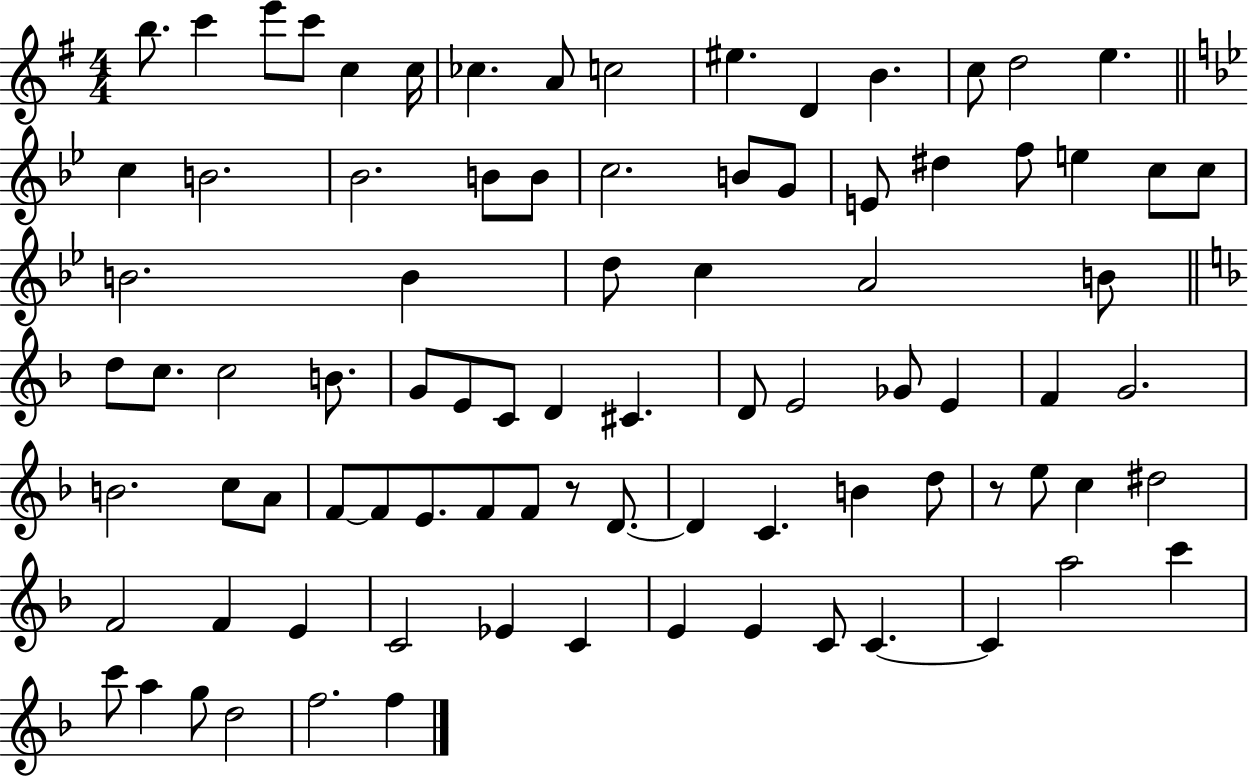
B5/e. C6/q E6/e C6/e C5/q C5/s Cb5/q. A4/e C5/h E#5/q. D4/q B4/q. C5/e D5/h E5/q. C5/q B4/h. Bb4/h. B4/e B4/e C5/h. B4/e G4/e E4/e D#5/q F5/e E5/q C5/e C5/e B4/h. B4/q D5/e C5/q A4/h B4/e D5/e C5/e. C5/h B4/e. G4/e E4/e C4/e D4/q C#4/q. D4/e E4/h Gb4/e E4/q F4/q G4/h. B4/h. C5/e A4/e F4/e F4/e E4/e. F4/e F4/e R/e D4/e. D4/q C4/q. B4/q D5/e R/e E5/e C5/q D#5/h F4/h F4/q E4/q C4/h Eb4/q C4/q E4/q E4/q C4/e C4/q. C4/q A5/h C6/q C6/e A5/q G5/e D5/h F5/h. F5/q